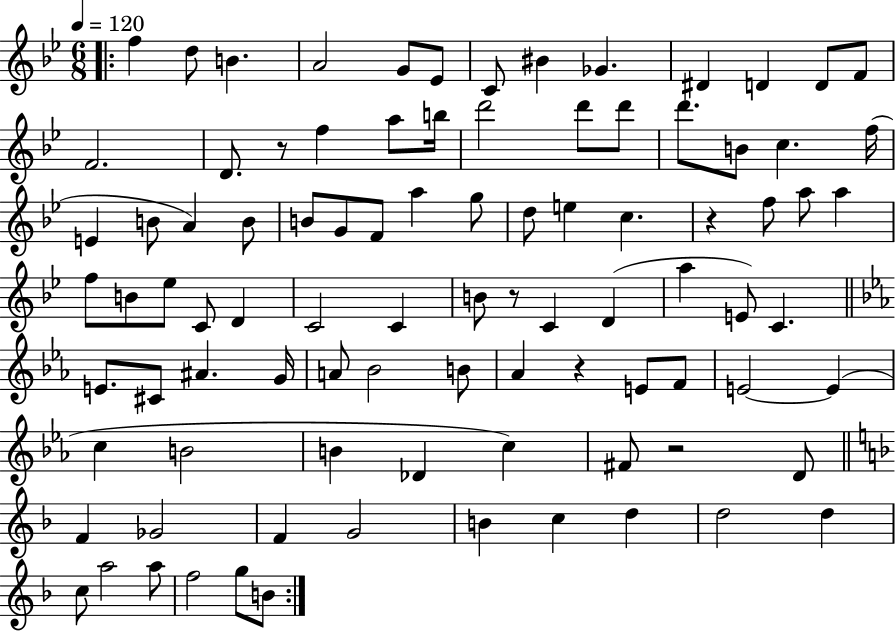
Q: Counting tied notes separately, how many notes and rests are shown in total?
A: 92